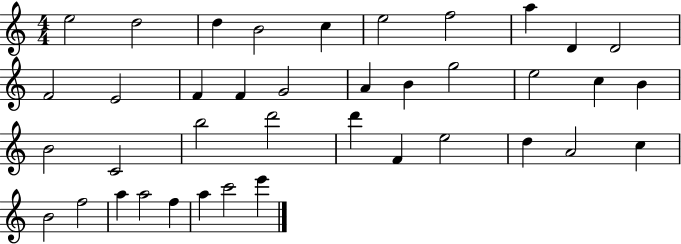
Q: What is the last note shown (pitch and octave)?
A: E6